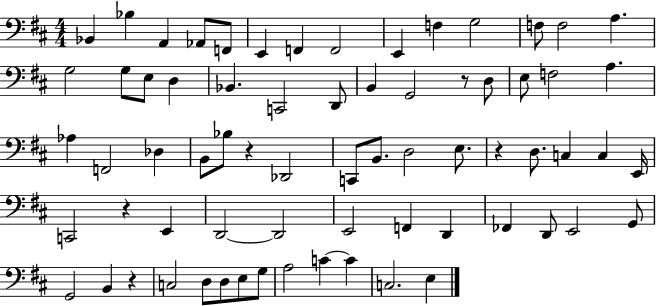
X:1
T:
M:4/4
L:1/8
K:D clef=bass
_B,,2 _B,2 A,,2 _A,, =F,, | E,,2 =F,,2 =F,,4 | E,,2 =F,2 G,4 | =F, =F,4 A,3 |
G,4 G, E, D,2 | _B,,3 =C,,4 D,, | B,,2 G,,4 z D, | E, =F,4 A,3 |
_A,2 =F,,4 _D,2 | B,, _B, z2 _D,,4 | =C,, B,,3/2 D,4 E,3/2 | z2 D,3/2 =C,2 =C,2 E,,/2 |
=C,,4 z2 E,,2 | D,,4- D,,4 | E,,4 =F,,2 D,,2 | _F,,2 D,, E,,4 G,, |
G,,4 B,,2 z2 | =C,4 D, D, E, G, | A,4 =C2- =C2 | =C,6 E,2 |]